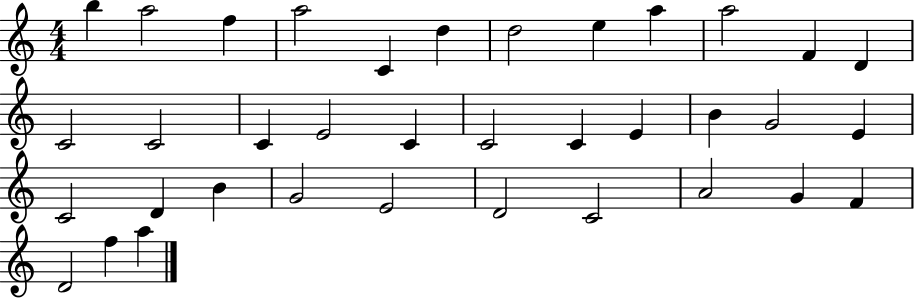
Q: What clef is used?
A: treble